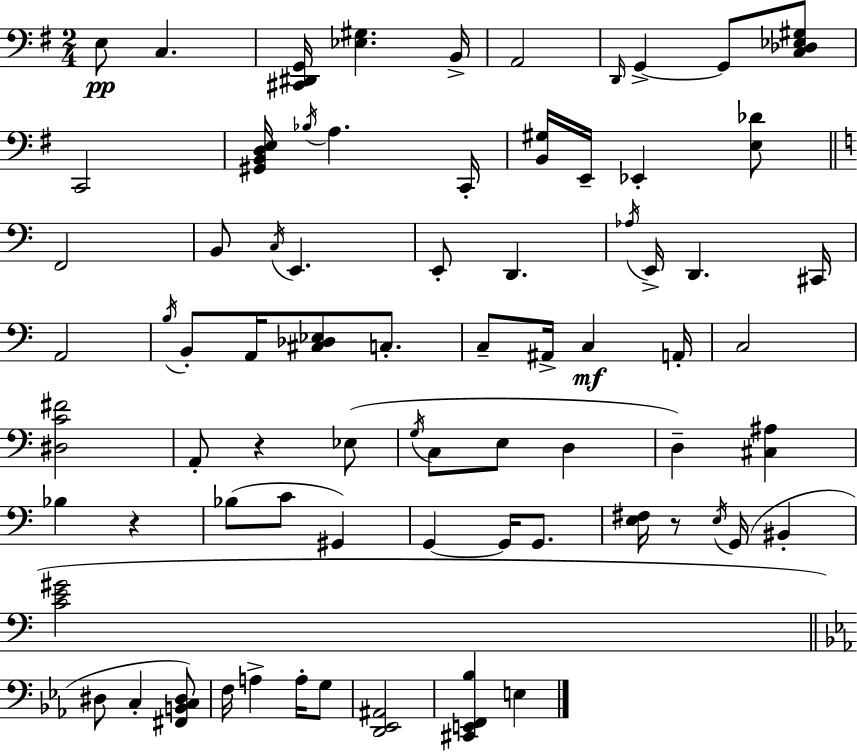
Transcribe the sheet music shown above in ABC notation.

X:1
T:
M:2/4
L:1/8
K:Em clef=bass
!pp!E, C,3 | [^C,,^D,,G,,]/2 [_E,^G,]3 !accent!B,,/2 | A,,4 | {D,,/2} !accent!G,,2- G,, [C,_D,_E,^G,] |
C,,4 | [^G,,B,,D,E,]/2 {/_B,/2} A,3 .C,,/2 | [B,,^G,]/2 !tenuto!E,,/2 ._E,,2 [=E,_D] ||
K:Am clef=bass
F,,4 | B,, {/C,/2} E,,3 | .E,, D,,3 | {/_A,/2} !accent!E,,/2 D,,3 ^C,,/2 |
A,,4 | {/B,/2} .B,, A,,/2 [^C,_D,_E,] .=C,3/2 | !tenuto!C, !accent!^A,,/2 !mf!C,2 .=A,,/2 | C,4 |
[^D,C^F]4 | .A,, z2 (_E, | {/G,/2} C, E, D,2 | !tenuto!D,2) [^C,^A,]2 |
_B,2 z2 | (_B, C ^G,,2) | G,,2- G,,/2 G,,3/2 | [E,^F,]/2 z {/E,/2} (G,,/2 .^B,,2 |
[CE^G]4 ||
K:Eb clef=bass
^D, .C,2 [^F,,=B,,C,^D,]) | F,/2 !accent!=A,2 .=A,/2 G, | [D,,E,,^A,,]4 | [^C,,=E,,F,,B,]2 =E,2 |]